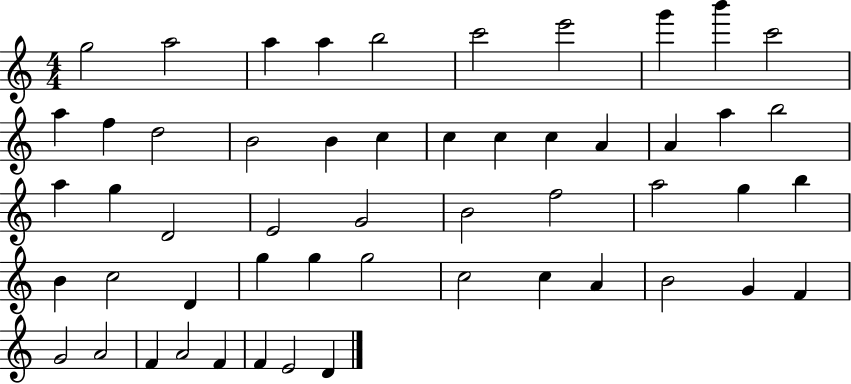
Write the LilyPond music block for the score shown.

{
  \clef treble
  \numericTimeSignature
  \time 4/4
  \key c \major
  g''2 a''2 | a''4 a''4 b''2 | c'''2 e'''2 | g'''4 b'''4 c'''2 | \break a''4 f''4 d''2 | b'2 b'4 c''4 | c''4 c''4 c''4 a'4 | a'4 a''4 b''2 | \break a''4 g''4 d'2 | e'2 g'2 | b'2 f''2 | a''2 g''4 b''4 | \break b'4 c''2 d'4 | g''4 g''4 g''2 | c''2 c''4 a'4 | b'2 g'4 f'4 | \break g'2 a'2 | f'4 a'2 f'4 | f'4 e'2 d'4 | \bar "|."
}